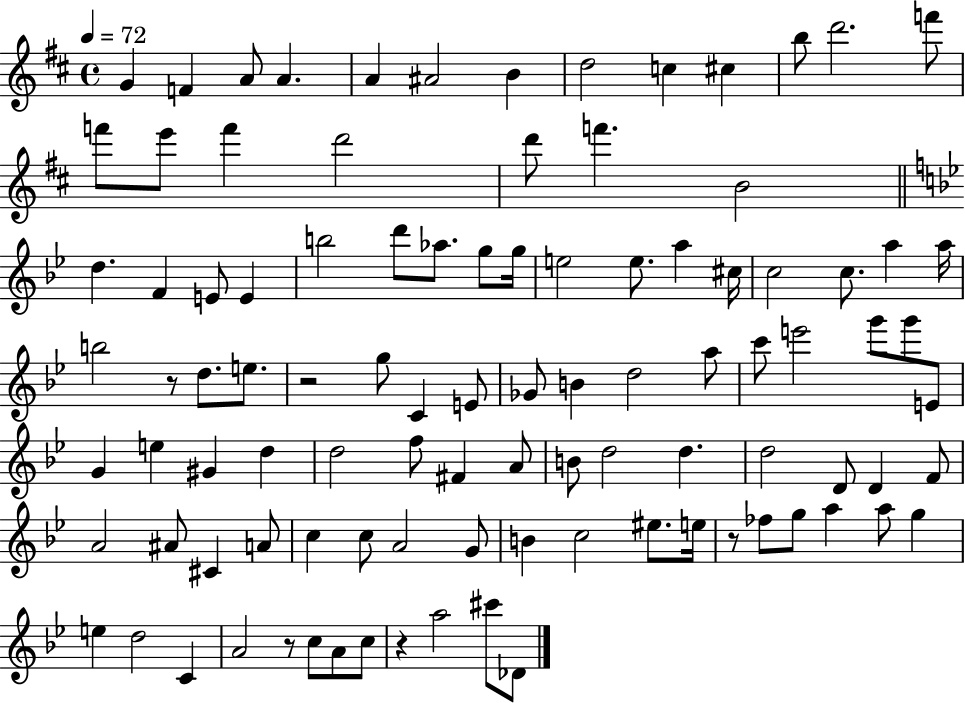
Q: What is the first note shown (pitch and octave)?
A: G4